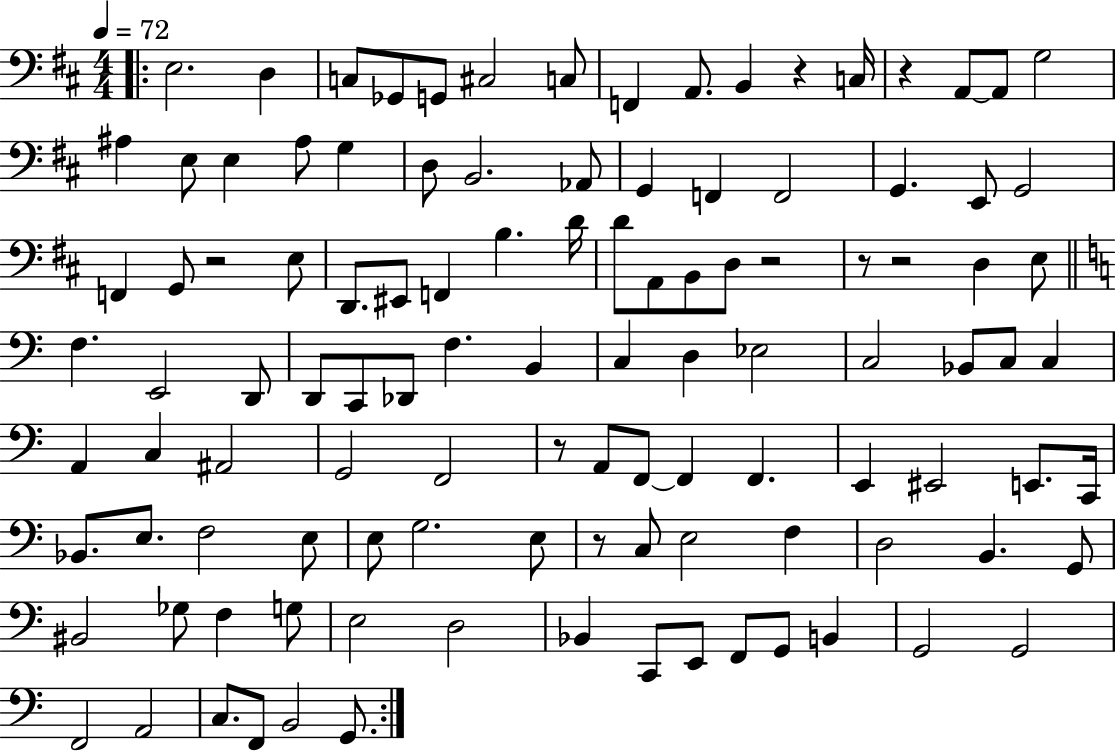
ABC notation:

X:1
T:
M:4/4
L:1/8
Q:1/4=72
K:D clef=bass
|: E,6 D,2 | =C, _G,, =G,, ^C,4 =C, | =F,,2 A,,3/2 B,,2 z2 =C,/2 | z2 A,,- A,, G,4 |
^A,2 E, E,2 ^A, G,2 | D, B,,6 _A,, | G,,2 =F,,2 =F,,4 | G,,3 E,, G,,4 |
=F,,2 G,, z4 E, | D,,3/2 ^E,, =F,,2 B,3 D/2 | D A,, B,, D, z4 | z z4 D,2 E, ||
K:C clef=bass
F,3 E,,4 D,, | D,, C,, _D,, F,3 B,,2 | C,2 D,2 _E,4 | C,4 _B,, C, C,2 |
A,,2 C,2 ^A,,4 | G,,4 F,,4 | z A,, F,,- F,,2 F,,3 | E,,2 ^E,,4 =E,,3/2 C,,/2 |
_B,,3/2 E,3/2 F,4 E, | E, G,6 E, | z C, E,4 F,2 | D,4 B,,3 G,, |
^B,,4 _G, F,2 =G, | E,4 D,4 | _B,,2 C,, E,, F,, G,, =B,,2 | G,,4 G,,4 |
F,,4 A,,4 | C,3/2 F,, B,,4 G,,3/2 :|